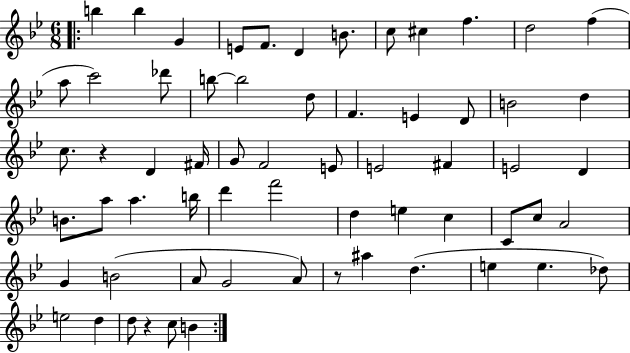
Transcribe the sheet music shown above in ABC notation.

X:1
T:
M:6/8
L:1/8
K:Bb
|: =b2 =b2 G2 | =E F3/2 D2 =B3/2 | c ^c2 f3 | d4 (f2 |
a c'4) _d' | =b- =b4 d | F3 =E2 D | =B4 d2 |
c3/2 z2 D2 ^F/2 | G F4 =E | =E4 ^F2 | =E4 D2 |
=B3/2 a a3 =b/2 | d'2 f'4 | d2 =e2 c2 | C c A4 |
G2 (=B4 | A G4 A) | z ^a2 (d3 | =e2 =e3 _d) |
=e4 d2 | d z2 c =B2 :|